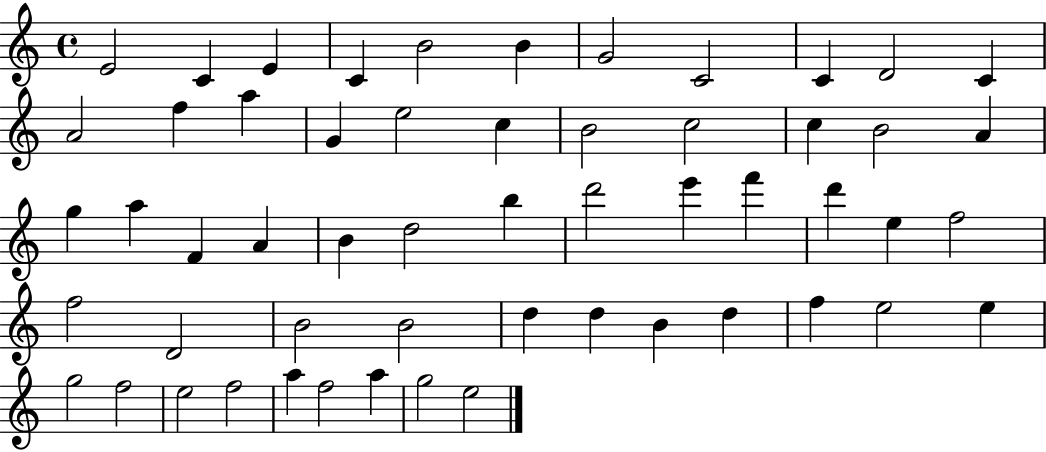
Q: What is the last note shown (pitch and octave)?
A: E5